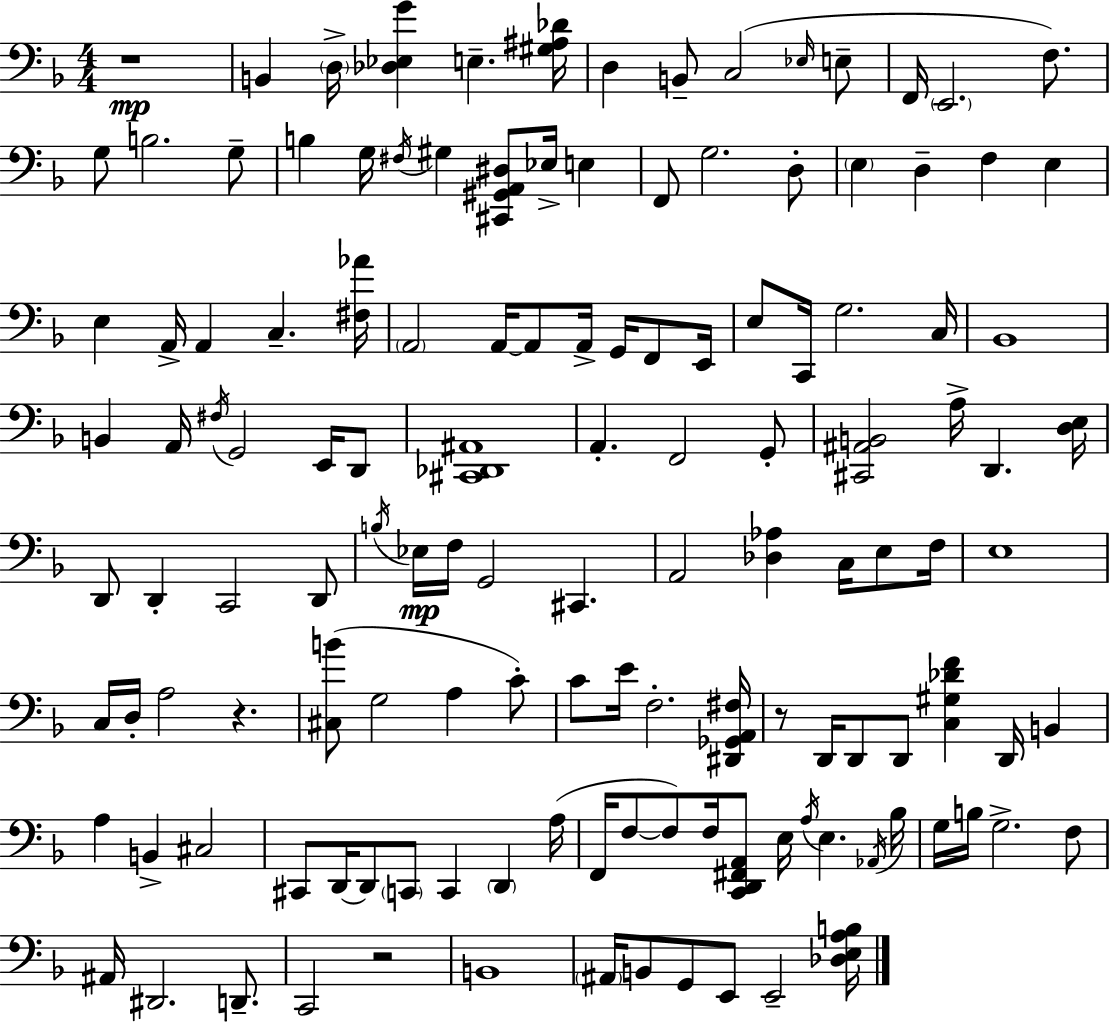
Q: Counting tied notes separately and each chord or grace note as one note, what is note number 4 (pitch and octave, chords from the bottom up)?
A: E3